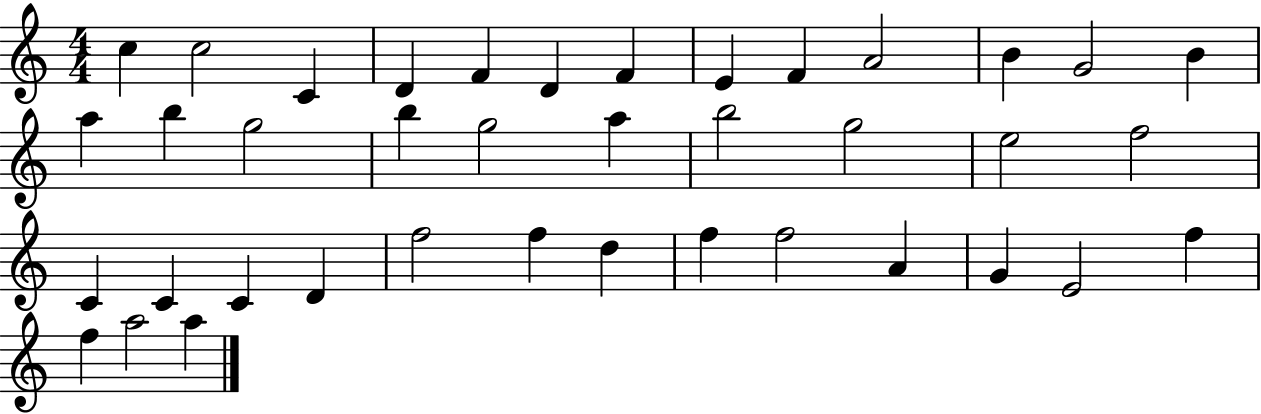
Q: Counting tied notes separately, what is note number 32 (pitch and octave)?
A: F5